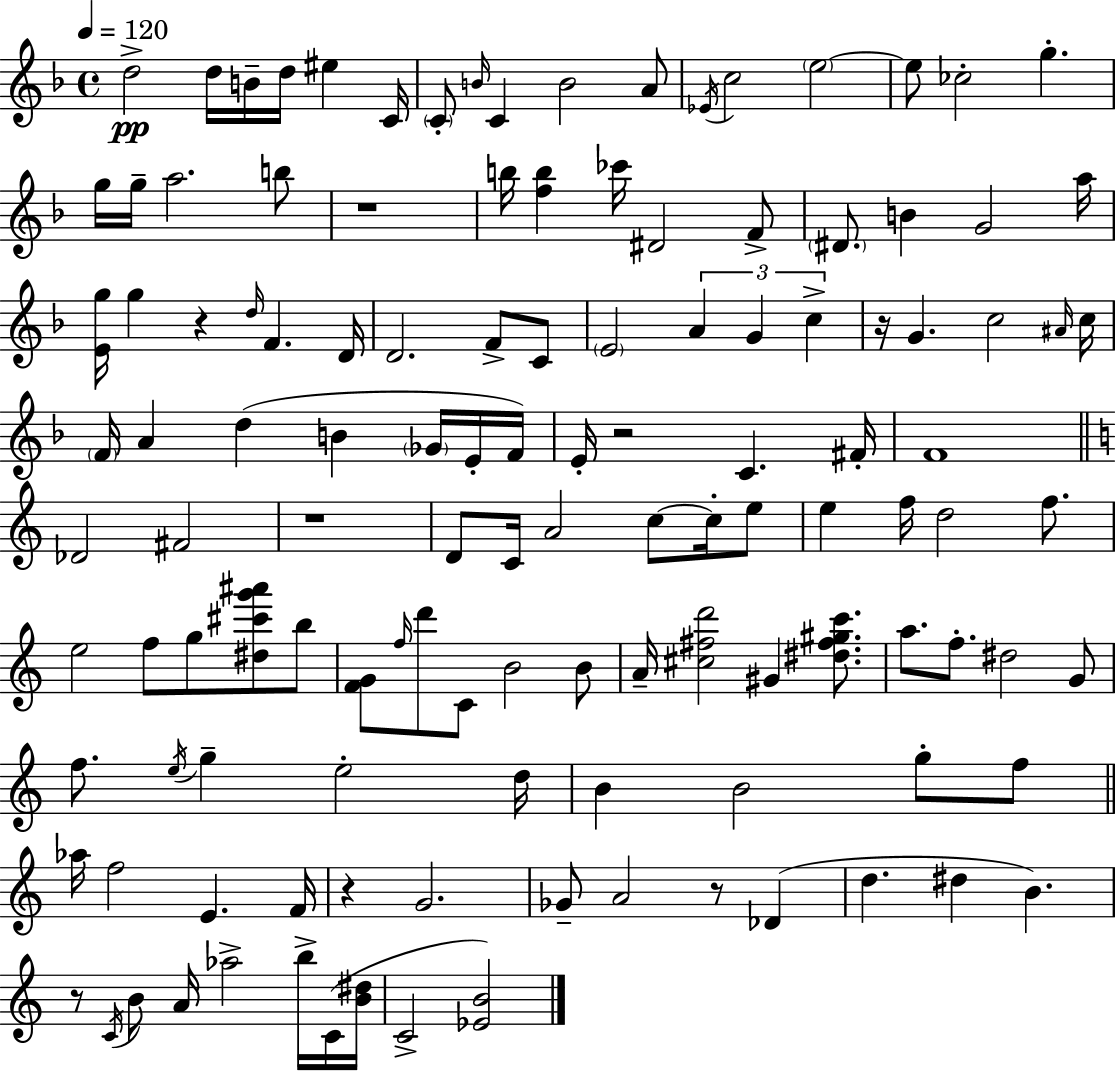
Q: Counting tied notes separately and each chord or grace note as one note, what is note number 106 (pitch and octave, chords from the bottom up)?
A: D5